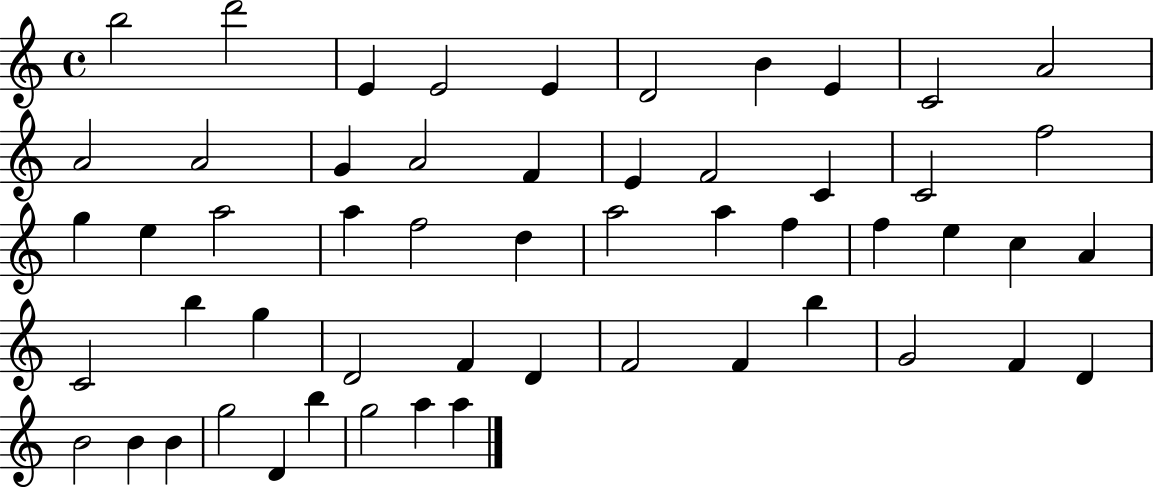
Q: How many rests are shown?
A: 0